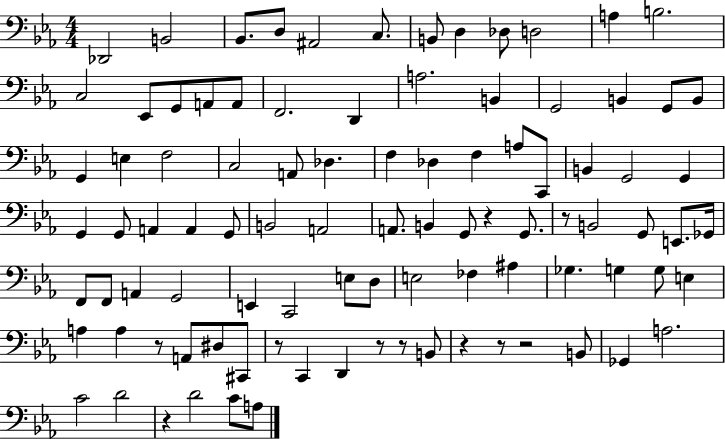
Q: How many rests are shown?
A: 10